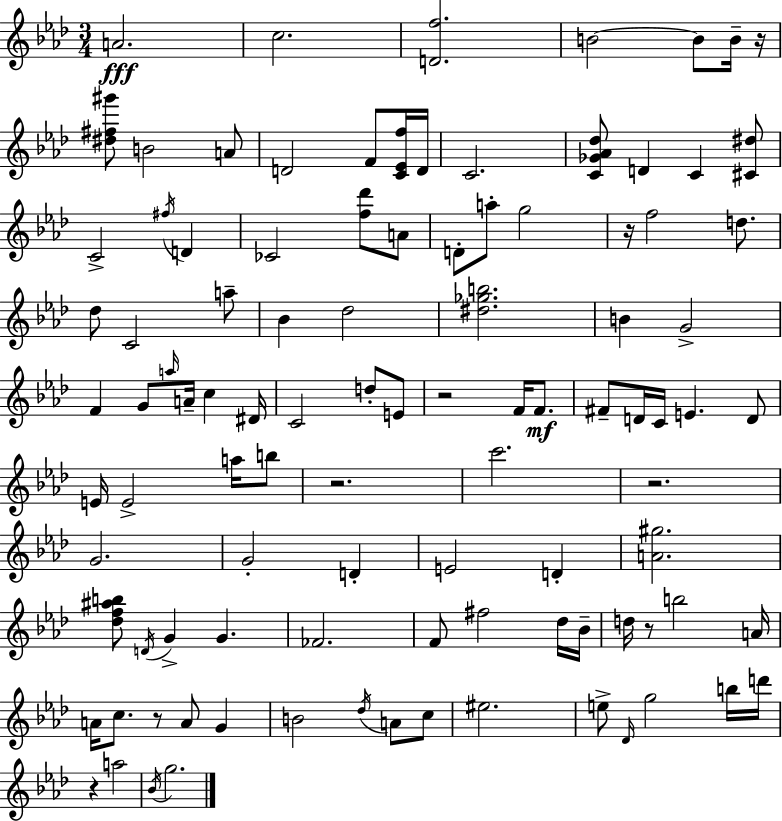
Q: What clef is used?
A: treble